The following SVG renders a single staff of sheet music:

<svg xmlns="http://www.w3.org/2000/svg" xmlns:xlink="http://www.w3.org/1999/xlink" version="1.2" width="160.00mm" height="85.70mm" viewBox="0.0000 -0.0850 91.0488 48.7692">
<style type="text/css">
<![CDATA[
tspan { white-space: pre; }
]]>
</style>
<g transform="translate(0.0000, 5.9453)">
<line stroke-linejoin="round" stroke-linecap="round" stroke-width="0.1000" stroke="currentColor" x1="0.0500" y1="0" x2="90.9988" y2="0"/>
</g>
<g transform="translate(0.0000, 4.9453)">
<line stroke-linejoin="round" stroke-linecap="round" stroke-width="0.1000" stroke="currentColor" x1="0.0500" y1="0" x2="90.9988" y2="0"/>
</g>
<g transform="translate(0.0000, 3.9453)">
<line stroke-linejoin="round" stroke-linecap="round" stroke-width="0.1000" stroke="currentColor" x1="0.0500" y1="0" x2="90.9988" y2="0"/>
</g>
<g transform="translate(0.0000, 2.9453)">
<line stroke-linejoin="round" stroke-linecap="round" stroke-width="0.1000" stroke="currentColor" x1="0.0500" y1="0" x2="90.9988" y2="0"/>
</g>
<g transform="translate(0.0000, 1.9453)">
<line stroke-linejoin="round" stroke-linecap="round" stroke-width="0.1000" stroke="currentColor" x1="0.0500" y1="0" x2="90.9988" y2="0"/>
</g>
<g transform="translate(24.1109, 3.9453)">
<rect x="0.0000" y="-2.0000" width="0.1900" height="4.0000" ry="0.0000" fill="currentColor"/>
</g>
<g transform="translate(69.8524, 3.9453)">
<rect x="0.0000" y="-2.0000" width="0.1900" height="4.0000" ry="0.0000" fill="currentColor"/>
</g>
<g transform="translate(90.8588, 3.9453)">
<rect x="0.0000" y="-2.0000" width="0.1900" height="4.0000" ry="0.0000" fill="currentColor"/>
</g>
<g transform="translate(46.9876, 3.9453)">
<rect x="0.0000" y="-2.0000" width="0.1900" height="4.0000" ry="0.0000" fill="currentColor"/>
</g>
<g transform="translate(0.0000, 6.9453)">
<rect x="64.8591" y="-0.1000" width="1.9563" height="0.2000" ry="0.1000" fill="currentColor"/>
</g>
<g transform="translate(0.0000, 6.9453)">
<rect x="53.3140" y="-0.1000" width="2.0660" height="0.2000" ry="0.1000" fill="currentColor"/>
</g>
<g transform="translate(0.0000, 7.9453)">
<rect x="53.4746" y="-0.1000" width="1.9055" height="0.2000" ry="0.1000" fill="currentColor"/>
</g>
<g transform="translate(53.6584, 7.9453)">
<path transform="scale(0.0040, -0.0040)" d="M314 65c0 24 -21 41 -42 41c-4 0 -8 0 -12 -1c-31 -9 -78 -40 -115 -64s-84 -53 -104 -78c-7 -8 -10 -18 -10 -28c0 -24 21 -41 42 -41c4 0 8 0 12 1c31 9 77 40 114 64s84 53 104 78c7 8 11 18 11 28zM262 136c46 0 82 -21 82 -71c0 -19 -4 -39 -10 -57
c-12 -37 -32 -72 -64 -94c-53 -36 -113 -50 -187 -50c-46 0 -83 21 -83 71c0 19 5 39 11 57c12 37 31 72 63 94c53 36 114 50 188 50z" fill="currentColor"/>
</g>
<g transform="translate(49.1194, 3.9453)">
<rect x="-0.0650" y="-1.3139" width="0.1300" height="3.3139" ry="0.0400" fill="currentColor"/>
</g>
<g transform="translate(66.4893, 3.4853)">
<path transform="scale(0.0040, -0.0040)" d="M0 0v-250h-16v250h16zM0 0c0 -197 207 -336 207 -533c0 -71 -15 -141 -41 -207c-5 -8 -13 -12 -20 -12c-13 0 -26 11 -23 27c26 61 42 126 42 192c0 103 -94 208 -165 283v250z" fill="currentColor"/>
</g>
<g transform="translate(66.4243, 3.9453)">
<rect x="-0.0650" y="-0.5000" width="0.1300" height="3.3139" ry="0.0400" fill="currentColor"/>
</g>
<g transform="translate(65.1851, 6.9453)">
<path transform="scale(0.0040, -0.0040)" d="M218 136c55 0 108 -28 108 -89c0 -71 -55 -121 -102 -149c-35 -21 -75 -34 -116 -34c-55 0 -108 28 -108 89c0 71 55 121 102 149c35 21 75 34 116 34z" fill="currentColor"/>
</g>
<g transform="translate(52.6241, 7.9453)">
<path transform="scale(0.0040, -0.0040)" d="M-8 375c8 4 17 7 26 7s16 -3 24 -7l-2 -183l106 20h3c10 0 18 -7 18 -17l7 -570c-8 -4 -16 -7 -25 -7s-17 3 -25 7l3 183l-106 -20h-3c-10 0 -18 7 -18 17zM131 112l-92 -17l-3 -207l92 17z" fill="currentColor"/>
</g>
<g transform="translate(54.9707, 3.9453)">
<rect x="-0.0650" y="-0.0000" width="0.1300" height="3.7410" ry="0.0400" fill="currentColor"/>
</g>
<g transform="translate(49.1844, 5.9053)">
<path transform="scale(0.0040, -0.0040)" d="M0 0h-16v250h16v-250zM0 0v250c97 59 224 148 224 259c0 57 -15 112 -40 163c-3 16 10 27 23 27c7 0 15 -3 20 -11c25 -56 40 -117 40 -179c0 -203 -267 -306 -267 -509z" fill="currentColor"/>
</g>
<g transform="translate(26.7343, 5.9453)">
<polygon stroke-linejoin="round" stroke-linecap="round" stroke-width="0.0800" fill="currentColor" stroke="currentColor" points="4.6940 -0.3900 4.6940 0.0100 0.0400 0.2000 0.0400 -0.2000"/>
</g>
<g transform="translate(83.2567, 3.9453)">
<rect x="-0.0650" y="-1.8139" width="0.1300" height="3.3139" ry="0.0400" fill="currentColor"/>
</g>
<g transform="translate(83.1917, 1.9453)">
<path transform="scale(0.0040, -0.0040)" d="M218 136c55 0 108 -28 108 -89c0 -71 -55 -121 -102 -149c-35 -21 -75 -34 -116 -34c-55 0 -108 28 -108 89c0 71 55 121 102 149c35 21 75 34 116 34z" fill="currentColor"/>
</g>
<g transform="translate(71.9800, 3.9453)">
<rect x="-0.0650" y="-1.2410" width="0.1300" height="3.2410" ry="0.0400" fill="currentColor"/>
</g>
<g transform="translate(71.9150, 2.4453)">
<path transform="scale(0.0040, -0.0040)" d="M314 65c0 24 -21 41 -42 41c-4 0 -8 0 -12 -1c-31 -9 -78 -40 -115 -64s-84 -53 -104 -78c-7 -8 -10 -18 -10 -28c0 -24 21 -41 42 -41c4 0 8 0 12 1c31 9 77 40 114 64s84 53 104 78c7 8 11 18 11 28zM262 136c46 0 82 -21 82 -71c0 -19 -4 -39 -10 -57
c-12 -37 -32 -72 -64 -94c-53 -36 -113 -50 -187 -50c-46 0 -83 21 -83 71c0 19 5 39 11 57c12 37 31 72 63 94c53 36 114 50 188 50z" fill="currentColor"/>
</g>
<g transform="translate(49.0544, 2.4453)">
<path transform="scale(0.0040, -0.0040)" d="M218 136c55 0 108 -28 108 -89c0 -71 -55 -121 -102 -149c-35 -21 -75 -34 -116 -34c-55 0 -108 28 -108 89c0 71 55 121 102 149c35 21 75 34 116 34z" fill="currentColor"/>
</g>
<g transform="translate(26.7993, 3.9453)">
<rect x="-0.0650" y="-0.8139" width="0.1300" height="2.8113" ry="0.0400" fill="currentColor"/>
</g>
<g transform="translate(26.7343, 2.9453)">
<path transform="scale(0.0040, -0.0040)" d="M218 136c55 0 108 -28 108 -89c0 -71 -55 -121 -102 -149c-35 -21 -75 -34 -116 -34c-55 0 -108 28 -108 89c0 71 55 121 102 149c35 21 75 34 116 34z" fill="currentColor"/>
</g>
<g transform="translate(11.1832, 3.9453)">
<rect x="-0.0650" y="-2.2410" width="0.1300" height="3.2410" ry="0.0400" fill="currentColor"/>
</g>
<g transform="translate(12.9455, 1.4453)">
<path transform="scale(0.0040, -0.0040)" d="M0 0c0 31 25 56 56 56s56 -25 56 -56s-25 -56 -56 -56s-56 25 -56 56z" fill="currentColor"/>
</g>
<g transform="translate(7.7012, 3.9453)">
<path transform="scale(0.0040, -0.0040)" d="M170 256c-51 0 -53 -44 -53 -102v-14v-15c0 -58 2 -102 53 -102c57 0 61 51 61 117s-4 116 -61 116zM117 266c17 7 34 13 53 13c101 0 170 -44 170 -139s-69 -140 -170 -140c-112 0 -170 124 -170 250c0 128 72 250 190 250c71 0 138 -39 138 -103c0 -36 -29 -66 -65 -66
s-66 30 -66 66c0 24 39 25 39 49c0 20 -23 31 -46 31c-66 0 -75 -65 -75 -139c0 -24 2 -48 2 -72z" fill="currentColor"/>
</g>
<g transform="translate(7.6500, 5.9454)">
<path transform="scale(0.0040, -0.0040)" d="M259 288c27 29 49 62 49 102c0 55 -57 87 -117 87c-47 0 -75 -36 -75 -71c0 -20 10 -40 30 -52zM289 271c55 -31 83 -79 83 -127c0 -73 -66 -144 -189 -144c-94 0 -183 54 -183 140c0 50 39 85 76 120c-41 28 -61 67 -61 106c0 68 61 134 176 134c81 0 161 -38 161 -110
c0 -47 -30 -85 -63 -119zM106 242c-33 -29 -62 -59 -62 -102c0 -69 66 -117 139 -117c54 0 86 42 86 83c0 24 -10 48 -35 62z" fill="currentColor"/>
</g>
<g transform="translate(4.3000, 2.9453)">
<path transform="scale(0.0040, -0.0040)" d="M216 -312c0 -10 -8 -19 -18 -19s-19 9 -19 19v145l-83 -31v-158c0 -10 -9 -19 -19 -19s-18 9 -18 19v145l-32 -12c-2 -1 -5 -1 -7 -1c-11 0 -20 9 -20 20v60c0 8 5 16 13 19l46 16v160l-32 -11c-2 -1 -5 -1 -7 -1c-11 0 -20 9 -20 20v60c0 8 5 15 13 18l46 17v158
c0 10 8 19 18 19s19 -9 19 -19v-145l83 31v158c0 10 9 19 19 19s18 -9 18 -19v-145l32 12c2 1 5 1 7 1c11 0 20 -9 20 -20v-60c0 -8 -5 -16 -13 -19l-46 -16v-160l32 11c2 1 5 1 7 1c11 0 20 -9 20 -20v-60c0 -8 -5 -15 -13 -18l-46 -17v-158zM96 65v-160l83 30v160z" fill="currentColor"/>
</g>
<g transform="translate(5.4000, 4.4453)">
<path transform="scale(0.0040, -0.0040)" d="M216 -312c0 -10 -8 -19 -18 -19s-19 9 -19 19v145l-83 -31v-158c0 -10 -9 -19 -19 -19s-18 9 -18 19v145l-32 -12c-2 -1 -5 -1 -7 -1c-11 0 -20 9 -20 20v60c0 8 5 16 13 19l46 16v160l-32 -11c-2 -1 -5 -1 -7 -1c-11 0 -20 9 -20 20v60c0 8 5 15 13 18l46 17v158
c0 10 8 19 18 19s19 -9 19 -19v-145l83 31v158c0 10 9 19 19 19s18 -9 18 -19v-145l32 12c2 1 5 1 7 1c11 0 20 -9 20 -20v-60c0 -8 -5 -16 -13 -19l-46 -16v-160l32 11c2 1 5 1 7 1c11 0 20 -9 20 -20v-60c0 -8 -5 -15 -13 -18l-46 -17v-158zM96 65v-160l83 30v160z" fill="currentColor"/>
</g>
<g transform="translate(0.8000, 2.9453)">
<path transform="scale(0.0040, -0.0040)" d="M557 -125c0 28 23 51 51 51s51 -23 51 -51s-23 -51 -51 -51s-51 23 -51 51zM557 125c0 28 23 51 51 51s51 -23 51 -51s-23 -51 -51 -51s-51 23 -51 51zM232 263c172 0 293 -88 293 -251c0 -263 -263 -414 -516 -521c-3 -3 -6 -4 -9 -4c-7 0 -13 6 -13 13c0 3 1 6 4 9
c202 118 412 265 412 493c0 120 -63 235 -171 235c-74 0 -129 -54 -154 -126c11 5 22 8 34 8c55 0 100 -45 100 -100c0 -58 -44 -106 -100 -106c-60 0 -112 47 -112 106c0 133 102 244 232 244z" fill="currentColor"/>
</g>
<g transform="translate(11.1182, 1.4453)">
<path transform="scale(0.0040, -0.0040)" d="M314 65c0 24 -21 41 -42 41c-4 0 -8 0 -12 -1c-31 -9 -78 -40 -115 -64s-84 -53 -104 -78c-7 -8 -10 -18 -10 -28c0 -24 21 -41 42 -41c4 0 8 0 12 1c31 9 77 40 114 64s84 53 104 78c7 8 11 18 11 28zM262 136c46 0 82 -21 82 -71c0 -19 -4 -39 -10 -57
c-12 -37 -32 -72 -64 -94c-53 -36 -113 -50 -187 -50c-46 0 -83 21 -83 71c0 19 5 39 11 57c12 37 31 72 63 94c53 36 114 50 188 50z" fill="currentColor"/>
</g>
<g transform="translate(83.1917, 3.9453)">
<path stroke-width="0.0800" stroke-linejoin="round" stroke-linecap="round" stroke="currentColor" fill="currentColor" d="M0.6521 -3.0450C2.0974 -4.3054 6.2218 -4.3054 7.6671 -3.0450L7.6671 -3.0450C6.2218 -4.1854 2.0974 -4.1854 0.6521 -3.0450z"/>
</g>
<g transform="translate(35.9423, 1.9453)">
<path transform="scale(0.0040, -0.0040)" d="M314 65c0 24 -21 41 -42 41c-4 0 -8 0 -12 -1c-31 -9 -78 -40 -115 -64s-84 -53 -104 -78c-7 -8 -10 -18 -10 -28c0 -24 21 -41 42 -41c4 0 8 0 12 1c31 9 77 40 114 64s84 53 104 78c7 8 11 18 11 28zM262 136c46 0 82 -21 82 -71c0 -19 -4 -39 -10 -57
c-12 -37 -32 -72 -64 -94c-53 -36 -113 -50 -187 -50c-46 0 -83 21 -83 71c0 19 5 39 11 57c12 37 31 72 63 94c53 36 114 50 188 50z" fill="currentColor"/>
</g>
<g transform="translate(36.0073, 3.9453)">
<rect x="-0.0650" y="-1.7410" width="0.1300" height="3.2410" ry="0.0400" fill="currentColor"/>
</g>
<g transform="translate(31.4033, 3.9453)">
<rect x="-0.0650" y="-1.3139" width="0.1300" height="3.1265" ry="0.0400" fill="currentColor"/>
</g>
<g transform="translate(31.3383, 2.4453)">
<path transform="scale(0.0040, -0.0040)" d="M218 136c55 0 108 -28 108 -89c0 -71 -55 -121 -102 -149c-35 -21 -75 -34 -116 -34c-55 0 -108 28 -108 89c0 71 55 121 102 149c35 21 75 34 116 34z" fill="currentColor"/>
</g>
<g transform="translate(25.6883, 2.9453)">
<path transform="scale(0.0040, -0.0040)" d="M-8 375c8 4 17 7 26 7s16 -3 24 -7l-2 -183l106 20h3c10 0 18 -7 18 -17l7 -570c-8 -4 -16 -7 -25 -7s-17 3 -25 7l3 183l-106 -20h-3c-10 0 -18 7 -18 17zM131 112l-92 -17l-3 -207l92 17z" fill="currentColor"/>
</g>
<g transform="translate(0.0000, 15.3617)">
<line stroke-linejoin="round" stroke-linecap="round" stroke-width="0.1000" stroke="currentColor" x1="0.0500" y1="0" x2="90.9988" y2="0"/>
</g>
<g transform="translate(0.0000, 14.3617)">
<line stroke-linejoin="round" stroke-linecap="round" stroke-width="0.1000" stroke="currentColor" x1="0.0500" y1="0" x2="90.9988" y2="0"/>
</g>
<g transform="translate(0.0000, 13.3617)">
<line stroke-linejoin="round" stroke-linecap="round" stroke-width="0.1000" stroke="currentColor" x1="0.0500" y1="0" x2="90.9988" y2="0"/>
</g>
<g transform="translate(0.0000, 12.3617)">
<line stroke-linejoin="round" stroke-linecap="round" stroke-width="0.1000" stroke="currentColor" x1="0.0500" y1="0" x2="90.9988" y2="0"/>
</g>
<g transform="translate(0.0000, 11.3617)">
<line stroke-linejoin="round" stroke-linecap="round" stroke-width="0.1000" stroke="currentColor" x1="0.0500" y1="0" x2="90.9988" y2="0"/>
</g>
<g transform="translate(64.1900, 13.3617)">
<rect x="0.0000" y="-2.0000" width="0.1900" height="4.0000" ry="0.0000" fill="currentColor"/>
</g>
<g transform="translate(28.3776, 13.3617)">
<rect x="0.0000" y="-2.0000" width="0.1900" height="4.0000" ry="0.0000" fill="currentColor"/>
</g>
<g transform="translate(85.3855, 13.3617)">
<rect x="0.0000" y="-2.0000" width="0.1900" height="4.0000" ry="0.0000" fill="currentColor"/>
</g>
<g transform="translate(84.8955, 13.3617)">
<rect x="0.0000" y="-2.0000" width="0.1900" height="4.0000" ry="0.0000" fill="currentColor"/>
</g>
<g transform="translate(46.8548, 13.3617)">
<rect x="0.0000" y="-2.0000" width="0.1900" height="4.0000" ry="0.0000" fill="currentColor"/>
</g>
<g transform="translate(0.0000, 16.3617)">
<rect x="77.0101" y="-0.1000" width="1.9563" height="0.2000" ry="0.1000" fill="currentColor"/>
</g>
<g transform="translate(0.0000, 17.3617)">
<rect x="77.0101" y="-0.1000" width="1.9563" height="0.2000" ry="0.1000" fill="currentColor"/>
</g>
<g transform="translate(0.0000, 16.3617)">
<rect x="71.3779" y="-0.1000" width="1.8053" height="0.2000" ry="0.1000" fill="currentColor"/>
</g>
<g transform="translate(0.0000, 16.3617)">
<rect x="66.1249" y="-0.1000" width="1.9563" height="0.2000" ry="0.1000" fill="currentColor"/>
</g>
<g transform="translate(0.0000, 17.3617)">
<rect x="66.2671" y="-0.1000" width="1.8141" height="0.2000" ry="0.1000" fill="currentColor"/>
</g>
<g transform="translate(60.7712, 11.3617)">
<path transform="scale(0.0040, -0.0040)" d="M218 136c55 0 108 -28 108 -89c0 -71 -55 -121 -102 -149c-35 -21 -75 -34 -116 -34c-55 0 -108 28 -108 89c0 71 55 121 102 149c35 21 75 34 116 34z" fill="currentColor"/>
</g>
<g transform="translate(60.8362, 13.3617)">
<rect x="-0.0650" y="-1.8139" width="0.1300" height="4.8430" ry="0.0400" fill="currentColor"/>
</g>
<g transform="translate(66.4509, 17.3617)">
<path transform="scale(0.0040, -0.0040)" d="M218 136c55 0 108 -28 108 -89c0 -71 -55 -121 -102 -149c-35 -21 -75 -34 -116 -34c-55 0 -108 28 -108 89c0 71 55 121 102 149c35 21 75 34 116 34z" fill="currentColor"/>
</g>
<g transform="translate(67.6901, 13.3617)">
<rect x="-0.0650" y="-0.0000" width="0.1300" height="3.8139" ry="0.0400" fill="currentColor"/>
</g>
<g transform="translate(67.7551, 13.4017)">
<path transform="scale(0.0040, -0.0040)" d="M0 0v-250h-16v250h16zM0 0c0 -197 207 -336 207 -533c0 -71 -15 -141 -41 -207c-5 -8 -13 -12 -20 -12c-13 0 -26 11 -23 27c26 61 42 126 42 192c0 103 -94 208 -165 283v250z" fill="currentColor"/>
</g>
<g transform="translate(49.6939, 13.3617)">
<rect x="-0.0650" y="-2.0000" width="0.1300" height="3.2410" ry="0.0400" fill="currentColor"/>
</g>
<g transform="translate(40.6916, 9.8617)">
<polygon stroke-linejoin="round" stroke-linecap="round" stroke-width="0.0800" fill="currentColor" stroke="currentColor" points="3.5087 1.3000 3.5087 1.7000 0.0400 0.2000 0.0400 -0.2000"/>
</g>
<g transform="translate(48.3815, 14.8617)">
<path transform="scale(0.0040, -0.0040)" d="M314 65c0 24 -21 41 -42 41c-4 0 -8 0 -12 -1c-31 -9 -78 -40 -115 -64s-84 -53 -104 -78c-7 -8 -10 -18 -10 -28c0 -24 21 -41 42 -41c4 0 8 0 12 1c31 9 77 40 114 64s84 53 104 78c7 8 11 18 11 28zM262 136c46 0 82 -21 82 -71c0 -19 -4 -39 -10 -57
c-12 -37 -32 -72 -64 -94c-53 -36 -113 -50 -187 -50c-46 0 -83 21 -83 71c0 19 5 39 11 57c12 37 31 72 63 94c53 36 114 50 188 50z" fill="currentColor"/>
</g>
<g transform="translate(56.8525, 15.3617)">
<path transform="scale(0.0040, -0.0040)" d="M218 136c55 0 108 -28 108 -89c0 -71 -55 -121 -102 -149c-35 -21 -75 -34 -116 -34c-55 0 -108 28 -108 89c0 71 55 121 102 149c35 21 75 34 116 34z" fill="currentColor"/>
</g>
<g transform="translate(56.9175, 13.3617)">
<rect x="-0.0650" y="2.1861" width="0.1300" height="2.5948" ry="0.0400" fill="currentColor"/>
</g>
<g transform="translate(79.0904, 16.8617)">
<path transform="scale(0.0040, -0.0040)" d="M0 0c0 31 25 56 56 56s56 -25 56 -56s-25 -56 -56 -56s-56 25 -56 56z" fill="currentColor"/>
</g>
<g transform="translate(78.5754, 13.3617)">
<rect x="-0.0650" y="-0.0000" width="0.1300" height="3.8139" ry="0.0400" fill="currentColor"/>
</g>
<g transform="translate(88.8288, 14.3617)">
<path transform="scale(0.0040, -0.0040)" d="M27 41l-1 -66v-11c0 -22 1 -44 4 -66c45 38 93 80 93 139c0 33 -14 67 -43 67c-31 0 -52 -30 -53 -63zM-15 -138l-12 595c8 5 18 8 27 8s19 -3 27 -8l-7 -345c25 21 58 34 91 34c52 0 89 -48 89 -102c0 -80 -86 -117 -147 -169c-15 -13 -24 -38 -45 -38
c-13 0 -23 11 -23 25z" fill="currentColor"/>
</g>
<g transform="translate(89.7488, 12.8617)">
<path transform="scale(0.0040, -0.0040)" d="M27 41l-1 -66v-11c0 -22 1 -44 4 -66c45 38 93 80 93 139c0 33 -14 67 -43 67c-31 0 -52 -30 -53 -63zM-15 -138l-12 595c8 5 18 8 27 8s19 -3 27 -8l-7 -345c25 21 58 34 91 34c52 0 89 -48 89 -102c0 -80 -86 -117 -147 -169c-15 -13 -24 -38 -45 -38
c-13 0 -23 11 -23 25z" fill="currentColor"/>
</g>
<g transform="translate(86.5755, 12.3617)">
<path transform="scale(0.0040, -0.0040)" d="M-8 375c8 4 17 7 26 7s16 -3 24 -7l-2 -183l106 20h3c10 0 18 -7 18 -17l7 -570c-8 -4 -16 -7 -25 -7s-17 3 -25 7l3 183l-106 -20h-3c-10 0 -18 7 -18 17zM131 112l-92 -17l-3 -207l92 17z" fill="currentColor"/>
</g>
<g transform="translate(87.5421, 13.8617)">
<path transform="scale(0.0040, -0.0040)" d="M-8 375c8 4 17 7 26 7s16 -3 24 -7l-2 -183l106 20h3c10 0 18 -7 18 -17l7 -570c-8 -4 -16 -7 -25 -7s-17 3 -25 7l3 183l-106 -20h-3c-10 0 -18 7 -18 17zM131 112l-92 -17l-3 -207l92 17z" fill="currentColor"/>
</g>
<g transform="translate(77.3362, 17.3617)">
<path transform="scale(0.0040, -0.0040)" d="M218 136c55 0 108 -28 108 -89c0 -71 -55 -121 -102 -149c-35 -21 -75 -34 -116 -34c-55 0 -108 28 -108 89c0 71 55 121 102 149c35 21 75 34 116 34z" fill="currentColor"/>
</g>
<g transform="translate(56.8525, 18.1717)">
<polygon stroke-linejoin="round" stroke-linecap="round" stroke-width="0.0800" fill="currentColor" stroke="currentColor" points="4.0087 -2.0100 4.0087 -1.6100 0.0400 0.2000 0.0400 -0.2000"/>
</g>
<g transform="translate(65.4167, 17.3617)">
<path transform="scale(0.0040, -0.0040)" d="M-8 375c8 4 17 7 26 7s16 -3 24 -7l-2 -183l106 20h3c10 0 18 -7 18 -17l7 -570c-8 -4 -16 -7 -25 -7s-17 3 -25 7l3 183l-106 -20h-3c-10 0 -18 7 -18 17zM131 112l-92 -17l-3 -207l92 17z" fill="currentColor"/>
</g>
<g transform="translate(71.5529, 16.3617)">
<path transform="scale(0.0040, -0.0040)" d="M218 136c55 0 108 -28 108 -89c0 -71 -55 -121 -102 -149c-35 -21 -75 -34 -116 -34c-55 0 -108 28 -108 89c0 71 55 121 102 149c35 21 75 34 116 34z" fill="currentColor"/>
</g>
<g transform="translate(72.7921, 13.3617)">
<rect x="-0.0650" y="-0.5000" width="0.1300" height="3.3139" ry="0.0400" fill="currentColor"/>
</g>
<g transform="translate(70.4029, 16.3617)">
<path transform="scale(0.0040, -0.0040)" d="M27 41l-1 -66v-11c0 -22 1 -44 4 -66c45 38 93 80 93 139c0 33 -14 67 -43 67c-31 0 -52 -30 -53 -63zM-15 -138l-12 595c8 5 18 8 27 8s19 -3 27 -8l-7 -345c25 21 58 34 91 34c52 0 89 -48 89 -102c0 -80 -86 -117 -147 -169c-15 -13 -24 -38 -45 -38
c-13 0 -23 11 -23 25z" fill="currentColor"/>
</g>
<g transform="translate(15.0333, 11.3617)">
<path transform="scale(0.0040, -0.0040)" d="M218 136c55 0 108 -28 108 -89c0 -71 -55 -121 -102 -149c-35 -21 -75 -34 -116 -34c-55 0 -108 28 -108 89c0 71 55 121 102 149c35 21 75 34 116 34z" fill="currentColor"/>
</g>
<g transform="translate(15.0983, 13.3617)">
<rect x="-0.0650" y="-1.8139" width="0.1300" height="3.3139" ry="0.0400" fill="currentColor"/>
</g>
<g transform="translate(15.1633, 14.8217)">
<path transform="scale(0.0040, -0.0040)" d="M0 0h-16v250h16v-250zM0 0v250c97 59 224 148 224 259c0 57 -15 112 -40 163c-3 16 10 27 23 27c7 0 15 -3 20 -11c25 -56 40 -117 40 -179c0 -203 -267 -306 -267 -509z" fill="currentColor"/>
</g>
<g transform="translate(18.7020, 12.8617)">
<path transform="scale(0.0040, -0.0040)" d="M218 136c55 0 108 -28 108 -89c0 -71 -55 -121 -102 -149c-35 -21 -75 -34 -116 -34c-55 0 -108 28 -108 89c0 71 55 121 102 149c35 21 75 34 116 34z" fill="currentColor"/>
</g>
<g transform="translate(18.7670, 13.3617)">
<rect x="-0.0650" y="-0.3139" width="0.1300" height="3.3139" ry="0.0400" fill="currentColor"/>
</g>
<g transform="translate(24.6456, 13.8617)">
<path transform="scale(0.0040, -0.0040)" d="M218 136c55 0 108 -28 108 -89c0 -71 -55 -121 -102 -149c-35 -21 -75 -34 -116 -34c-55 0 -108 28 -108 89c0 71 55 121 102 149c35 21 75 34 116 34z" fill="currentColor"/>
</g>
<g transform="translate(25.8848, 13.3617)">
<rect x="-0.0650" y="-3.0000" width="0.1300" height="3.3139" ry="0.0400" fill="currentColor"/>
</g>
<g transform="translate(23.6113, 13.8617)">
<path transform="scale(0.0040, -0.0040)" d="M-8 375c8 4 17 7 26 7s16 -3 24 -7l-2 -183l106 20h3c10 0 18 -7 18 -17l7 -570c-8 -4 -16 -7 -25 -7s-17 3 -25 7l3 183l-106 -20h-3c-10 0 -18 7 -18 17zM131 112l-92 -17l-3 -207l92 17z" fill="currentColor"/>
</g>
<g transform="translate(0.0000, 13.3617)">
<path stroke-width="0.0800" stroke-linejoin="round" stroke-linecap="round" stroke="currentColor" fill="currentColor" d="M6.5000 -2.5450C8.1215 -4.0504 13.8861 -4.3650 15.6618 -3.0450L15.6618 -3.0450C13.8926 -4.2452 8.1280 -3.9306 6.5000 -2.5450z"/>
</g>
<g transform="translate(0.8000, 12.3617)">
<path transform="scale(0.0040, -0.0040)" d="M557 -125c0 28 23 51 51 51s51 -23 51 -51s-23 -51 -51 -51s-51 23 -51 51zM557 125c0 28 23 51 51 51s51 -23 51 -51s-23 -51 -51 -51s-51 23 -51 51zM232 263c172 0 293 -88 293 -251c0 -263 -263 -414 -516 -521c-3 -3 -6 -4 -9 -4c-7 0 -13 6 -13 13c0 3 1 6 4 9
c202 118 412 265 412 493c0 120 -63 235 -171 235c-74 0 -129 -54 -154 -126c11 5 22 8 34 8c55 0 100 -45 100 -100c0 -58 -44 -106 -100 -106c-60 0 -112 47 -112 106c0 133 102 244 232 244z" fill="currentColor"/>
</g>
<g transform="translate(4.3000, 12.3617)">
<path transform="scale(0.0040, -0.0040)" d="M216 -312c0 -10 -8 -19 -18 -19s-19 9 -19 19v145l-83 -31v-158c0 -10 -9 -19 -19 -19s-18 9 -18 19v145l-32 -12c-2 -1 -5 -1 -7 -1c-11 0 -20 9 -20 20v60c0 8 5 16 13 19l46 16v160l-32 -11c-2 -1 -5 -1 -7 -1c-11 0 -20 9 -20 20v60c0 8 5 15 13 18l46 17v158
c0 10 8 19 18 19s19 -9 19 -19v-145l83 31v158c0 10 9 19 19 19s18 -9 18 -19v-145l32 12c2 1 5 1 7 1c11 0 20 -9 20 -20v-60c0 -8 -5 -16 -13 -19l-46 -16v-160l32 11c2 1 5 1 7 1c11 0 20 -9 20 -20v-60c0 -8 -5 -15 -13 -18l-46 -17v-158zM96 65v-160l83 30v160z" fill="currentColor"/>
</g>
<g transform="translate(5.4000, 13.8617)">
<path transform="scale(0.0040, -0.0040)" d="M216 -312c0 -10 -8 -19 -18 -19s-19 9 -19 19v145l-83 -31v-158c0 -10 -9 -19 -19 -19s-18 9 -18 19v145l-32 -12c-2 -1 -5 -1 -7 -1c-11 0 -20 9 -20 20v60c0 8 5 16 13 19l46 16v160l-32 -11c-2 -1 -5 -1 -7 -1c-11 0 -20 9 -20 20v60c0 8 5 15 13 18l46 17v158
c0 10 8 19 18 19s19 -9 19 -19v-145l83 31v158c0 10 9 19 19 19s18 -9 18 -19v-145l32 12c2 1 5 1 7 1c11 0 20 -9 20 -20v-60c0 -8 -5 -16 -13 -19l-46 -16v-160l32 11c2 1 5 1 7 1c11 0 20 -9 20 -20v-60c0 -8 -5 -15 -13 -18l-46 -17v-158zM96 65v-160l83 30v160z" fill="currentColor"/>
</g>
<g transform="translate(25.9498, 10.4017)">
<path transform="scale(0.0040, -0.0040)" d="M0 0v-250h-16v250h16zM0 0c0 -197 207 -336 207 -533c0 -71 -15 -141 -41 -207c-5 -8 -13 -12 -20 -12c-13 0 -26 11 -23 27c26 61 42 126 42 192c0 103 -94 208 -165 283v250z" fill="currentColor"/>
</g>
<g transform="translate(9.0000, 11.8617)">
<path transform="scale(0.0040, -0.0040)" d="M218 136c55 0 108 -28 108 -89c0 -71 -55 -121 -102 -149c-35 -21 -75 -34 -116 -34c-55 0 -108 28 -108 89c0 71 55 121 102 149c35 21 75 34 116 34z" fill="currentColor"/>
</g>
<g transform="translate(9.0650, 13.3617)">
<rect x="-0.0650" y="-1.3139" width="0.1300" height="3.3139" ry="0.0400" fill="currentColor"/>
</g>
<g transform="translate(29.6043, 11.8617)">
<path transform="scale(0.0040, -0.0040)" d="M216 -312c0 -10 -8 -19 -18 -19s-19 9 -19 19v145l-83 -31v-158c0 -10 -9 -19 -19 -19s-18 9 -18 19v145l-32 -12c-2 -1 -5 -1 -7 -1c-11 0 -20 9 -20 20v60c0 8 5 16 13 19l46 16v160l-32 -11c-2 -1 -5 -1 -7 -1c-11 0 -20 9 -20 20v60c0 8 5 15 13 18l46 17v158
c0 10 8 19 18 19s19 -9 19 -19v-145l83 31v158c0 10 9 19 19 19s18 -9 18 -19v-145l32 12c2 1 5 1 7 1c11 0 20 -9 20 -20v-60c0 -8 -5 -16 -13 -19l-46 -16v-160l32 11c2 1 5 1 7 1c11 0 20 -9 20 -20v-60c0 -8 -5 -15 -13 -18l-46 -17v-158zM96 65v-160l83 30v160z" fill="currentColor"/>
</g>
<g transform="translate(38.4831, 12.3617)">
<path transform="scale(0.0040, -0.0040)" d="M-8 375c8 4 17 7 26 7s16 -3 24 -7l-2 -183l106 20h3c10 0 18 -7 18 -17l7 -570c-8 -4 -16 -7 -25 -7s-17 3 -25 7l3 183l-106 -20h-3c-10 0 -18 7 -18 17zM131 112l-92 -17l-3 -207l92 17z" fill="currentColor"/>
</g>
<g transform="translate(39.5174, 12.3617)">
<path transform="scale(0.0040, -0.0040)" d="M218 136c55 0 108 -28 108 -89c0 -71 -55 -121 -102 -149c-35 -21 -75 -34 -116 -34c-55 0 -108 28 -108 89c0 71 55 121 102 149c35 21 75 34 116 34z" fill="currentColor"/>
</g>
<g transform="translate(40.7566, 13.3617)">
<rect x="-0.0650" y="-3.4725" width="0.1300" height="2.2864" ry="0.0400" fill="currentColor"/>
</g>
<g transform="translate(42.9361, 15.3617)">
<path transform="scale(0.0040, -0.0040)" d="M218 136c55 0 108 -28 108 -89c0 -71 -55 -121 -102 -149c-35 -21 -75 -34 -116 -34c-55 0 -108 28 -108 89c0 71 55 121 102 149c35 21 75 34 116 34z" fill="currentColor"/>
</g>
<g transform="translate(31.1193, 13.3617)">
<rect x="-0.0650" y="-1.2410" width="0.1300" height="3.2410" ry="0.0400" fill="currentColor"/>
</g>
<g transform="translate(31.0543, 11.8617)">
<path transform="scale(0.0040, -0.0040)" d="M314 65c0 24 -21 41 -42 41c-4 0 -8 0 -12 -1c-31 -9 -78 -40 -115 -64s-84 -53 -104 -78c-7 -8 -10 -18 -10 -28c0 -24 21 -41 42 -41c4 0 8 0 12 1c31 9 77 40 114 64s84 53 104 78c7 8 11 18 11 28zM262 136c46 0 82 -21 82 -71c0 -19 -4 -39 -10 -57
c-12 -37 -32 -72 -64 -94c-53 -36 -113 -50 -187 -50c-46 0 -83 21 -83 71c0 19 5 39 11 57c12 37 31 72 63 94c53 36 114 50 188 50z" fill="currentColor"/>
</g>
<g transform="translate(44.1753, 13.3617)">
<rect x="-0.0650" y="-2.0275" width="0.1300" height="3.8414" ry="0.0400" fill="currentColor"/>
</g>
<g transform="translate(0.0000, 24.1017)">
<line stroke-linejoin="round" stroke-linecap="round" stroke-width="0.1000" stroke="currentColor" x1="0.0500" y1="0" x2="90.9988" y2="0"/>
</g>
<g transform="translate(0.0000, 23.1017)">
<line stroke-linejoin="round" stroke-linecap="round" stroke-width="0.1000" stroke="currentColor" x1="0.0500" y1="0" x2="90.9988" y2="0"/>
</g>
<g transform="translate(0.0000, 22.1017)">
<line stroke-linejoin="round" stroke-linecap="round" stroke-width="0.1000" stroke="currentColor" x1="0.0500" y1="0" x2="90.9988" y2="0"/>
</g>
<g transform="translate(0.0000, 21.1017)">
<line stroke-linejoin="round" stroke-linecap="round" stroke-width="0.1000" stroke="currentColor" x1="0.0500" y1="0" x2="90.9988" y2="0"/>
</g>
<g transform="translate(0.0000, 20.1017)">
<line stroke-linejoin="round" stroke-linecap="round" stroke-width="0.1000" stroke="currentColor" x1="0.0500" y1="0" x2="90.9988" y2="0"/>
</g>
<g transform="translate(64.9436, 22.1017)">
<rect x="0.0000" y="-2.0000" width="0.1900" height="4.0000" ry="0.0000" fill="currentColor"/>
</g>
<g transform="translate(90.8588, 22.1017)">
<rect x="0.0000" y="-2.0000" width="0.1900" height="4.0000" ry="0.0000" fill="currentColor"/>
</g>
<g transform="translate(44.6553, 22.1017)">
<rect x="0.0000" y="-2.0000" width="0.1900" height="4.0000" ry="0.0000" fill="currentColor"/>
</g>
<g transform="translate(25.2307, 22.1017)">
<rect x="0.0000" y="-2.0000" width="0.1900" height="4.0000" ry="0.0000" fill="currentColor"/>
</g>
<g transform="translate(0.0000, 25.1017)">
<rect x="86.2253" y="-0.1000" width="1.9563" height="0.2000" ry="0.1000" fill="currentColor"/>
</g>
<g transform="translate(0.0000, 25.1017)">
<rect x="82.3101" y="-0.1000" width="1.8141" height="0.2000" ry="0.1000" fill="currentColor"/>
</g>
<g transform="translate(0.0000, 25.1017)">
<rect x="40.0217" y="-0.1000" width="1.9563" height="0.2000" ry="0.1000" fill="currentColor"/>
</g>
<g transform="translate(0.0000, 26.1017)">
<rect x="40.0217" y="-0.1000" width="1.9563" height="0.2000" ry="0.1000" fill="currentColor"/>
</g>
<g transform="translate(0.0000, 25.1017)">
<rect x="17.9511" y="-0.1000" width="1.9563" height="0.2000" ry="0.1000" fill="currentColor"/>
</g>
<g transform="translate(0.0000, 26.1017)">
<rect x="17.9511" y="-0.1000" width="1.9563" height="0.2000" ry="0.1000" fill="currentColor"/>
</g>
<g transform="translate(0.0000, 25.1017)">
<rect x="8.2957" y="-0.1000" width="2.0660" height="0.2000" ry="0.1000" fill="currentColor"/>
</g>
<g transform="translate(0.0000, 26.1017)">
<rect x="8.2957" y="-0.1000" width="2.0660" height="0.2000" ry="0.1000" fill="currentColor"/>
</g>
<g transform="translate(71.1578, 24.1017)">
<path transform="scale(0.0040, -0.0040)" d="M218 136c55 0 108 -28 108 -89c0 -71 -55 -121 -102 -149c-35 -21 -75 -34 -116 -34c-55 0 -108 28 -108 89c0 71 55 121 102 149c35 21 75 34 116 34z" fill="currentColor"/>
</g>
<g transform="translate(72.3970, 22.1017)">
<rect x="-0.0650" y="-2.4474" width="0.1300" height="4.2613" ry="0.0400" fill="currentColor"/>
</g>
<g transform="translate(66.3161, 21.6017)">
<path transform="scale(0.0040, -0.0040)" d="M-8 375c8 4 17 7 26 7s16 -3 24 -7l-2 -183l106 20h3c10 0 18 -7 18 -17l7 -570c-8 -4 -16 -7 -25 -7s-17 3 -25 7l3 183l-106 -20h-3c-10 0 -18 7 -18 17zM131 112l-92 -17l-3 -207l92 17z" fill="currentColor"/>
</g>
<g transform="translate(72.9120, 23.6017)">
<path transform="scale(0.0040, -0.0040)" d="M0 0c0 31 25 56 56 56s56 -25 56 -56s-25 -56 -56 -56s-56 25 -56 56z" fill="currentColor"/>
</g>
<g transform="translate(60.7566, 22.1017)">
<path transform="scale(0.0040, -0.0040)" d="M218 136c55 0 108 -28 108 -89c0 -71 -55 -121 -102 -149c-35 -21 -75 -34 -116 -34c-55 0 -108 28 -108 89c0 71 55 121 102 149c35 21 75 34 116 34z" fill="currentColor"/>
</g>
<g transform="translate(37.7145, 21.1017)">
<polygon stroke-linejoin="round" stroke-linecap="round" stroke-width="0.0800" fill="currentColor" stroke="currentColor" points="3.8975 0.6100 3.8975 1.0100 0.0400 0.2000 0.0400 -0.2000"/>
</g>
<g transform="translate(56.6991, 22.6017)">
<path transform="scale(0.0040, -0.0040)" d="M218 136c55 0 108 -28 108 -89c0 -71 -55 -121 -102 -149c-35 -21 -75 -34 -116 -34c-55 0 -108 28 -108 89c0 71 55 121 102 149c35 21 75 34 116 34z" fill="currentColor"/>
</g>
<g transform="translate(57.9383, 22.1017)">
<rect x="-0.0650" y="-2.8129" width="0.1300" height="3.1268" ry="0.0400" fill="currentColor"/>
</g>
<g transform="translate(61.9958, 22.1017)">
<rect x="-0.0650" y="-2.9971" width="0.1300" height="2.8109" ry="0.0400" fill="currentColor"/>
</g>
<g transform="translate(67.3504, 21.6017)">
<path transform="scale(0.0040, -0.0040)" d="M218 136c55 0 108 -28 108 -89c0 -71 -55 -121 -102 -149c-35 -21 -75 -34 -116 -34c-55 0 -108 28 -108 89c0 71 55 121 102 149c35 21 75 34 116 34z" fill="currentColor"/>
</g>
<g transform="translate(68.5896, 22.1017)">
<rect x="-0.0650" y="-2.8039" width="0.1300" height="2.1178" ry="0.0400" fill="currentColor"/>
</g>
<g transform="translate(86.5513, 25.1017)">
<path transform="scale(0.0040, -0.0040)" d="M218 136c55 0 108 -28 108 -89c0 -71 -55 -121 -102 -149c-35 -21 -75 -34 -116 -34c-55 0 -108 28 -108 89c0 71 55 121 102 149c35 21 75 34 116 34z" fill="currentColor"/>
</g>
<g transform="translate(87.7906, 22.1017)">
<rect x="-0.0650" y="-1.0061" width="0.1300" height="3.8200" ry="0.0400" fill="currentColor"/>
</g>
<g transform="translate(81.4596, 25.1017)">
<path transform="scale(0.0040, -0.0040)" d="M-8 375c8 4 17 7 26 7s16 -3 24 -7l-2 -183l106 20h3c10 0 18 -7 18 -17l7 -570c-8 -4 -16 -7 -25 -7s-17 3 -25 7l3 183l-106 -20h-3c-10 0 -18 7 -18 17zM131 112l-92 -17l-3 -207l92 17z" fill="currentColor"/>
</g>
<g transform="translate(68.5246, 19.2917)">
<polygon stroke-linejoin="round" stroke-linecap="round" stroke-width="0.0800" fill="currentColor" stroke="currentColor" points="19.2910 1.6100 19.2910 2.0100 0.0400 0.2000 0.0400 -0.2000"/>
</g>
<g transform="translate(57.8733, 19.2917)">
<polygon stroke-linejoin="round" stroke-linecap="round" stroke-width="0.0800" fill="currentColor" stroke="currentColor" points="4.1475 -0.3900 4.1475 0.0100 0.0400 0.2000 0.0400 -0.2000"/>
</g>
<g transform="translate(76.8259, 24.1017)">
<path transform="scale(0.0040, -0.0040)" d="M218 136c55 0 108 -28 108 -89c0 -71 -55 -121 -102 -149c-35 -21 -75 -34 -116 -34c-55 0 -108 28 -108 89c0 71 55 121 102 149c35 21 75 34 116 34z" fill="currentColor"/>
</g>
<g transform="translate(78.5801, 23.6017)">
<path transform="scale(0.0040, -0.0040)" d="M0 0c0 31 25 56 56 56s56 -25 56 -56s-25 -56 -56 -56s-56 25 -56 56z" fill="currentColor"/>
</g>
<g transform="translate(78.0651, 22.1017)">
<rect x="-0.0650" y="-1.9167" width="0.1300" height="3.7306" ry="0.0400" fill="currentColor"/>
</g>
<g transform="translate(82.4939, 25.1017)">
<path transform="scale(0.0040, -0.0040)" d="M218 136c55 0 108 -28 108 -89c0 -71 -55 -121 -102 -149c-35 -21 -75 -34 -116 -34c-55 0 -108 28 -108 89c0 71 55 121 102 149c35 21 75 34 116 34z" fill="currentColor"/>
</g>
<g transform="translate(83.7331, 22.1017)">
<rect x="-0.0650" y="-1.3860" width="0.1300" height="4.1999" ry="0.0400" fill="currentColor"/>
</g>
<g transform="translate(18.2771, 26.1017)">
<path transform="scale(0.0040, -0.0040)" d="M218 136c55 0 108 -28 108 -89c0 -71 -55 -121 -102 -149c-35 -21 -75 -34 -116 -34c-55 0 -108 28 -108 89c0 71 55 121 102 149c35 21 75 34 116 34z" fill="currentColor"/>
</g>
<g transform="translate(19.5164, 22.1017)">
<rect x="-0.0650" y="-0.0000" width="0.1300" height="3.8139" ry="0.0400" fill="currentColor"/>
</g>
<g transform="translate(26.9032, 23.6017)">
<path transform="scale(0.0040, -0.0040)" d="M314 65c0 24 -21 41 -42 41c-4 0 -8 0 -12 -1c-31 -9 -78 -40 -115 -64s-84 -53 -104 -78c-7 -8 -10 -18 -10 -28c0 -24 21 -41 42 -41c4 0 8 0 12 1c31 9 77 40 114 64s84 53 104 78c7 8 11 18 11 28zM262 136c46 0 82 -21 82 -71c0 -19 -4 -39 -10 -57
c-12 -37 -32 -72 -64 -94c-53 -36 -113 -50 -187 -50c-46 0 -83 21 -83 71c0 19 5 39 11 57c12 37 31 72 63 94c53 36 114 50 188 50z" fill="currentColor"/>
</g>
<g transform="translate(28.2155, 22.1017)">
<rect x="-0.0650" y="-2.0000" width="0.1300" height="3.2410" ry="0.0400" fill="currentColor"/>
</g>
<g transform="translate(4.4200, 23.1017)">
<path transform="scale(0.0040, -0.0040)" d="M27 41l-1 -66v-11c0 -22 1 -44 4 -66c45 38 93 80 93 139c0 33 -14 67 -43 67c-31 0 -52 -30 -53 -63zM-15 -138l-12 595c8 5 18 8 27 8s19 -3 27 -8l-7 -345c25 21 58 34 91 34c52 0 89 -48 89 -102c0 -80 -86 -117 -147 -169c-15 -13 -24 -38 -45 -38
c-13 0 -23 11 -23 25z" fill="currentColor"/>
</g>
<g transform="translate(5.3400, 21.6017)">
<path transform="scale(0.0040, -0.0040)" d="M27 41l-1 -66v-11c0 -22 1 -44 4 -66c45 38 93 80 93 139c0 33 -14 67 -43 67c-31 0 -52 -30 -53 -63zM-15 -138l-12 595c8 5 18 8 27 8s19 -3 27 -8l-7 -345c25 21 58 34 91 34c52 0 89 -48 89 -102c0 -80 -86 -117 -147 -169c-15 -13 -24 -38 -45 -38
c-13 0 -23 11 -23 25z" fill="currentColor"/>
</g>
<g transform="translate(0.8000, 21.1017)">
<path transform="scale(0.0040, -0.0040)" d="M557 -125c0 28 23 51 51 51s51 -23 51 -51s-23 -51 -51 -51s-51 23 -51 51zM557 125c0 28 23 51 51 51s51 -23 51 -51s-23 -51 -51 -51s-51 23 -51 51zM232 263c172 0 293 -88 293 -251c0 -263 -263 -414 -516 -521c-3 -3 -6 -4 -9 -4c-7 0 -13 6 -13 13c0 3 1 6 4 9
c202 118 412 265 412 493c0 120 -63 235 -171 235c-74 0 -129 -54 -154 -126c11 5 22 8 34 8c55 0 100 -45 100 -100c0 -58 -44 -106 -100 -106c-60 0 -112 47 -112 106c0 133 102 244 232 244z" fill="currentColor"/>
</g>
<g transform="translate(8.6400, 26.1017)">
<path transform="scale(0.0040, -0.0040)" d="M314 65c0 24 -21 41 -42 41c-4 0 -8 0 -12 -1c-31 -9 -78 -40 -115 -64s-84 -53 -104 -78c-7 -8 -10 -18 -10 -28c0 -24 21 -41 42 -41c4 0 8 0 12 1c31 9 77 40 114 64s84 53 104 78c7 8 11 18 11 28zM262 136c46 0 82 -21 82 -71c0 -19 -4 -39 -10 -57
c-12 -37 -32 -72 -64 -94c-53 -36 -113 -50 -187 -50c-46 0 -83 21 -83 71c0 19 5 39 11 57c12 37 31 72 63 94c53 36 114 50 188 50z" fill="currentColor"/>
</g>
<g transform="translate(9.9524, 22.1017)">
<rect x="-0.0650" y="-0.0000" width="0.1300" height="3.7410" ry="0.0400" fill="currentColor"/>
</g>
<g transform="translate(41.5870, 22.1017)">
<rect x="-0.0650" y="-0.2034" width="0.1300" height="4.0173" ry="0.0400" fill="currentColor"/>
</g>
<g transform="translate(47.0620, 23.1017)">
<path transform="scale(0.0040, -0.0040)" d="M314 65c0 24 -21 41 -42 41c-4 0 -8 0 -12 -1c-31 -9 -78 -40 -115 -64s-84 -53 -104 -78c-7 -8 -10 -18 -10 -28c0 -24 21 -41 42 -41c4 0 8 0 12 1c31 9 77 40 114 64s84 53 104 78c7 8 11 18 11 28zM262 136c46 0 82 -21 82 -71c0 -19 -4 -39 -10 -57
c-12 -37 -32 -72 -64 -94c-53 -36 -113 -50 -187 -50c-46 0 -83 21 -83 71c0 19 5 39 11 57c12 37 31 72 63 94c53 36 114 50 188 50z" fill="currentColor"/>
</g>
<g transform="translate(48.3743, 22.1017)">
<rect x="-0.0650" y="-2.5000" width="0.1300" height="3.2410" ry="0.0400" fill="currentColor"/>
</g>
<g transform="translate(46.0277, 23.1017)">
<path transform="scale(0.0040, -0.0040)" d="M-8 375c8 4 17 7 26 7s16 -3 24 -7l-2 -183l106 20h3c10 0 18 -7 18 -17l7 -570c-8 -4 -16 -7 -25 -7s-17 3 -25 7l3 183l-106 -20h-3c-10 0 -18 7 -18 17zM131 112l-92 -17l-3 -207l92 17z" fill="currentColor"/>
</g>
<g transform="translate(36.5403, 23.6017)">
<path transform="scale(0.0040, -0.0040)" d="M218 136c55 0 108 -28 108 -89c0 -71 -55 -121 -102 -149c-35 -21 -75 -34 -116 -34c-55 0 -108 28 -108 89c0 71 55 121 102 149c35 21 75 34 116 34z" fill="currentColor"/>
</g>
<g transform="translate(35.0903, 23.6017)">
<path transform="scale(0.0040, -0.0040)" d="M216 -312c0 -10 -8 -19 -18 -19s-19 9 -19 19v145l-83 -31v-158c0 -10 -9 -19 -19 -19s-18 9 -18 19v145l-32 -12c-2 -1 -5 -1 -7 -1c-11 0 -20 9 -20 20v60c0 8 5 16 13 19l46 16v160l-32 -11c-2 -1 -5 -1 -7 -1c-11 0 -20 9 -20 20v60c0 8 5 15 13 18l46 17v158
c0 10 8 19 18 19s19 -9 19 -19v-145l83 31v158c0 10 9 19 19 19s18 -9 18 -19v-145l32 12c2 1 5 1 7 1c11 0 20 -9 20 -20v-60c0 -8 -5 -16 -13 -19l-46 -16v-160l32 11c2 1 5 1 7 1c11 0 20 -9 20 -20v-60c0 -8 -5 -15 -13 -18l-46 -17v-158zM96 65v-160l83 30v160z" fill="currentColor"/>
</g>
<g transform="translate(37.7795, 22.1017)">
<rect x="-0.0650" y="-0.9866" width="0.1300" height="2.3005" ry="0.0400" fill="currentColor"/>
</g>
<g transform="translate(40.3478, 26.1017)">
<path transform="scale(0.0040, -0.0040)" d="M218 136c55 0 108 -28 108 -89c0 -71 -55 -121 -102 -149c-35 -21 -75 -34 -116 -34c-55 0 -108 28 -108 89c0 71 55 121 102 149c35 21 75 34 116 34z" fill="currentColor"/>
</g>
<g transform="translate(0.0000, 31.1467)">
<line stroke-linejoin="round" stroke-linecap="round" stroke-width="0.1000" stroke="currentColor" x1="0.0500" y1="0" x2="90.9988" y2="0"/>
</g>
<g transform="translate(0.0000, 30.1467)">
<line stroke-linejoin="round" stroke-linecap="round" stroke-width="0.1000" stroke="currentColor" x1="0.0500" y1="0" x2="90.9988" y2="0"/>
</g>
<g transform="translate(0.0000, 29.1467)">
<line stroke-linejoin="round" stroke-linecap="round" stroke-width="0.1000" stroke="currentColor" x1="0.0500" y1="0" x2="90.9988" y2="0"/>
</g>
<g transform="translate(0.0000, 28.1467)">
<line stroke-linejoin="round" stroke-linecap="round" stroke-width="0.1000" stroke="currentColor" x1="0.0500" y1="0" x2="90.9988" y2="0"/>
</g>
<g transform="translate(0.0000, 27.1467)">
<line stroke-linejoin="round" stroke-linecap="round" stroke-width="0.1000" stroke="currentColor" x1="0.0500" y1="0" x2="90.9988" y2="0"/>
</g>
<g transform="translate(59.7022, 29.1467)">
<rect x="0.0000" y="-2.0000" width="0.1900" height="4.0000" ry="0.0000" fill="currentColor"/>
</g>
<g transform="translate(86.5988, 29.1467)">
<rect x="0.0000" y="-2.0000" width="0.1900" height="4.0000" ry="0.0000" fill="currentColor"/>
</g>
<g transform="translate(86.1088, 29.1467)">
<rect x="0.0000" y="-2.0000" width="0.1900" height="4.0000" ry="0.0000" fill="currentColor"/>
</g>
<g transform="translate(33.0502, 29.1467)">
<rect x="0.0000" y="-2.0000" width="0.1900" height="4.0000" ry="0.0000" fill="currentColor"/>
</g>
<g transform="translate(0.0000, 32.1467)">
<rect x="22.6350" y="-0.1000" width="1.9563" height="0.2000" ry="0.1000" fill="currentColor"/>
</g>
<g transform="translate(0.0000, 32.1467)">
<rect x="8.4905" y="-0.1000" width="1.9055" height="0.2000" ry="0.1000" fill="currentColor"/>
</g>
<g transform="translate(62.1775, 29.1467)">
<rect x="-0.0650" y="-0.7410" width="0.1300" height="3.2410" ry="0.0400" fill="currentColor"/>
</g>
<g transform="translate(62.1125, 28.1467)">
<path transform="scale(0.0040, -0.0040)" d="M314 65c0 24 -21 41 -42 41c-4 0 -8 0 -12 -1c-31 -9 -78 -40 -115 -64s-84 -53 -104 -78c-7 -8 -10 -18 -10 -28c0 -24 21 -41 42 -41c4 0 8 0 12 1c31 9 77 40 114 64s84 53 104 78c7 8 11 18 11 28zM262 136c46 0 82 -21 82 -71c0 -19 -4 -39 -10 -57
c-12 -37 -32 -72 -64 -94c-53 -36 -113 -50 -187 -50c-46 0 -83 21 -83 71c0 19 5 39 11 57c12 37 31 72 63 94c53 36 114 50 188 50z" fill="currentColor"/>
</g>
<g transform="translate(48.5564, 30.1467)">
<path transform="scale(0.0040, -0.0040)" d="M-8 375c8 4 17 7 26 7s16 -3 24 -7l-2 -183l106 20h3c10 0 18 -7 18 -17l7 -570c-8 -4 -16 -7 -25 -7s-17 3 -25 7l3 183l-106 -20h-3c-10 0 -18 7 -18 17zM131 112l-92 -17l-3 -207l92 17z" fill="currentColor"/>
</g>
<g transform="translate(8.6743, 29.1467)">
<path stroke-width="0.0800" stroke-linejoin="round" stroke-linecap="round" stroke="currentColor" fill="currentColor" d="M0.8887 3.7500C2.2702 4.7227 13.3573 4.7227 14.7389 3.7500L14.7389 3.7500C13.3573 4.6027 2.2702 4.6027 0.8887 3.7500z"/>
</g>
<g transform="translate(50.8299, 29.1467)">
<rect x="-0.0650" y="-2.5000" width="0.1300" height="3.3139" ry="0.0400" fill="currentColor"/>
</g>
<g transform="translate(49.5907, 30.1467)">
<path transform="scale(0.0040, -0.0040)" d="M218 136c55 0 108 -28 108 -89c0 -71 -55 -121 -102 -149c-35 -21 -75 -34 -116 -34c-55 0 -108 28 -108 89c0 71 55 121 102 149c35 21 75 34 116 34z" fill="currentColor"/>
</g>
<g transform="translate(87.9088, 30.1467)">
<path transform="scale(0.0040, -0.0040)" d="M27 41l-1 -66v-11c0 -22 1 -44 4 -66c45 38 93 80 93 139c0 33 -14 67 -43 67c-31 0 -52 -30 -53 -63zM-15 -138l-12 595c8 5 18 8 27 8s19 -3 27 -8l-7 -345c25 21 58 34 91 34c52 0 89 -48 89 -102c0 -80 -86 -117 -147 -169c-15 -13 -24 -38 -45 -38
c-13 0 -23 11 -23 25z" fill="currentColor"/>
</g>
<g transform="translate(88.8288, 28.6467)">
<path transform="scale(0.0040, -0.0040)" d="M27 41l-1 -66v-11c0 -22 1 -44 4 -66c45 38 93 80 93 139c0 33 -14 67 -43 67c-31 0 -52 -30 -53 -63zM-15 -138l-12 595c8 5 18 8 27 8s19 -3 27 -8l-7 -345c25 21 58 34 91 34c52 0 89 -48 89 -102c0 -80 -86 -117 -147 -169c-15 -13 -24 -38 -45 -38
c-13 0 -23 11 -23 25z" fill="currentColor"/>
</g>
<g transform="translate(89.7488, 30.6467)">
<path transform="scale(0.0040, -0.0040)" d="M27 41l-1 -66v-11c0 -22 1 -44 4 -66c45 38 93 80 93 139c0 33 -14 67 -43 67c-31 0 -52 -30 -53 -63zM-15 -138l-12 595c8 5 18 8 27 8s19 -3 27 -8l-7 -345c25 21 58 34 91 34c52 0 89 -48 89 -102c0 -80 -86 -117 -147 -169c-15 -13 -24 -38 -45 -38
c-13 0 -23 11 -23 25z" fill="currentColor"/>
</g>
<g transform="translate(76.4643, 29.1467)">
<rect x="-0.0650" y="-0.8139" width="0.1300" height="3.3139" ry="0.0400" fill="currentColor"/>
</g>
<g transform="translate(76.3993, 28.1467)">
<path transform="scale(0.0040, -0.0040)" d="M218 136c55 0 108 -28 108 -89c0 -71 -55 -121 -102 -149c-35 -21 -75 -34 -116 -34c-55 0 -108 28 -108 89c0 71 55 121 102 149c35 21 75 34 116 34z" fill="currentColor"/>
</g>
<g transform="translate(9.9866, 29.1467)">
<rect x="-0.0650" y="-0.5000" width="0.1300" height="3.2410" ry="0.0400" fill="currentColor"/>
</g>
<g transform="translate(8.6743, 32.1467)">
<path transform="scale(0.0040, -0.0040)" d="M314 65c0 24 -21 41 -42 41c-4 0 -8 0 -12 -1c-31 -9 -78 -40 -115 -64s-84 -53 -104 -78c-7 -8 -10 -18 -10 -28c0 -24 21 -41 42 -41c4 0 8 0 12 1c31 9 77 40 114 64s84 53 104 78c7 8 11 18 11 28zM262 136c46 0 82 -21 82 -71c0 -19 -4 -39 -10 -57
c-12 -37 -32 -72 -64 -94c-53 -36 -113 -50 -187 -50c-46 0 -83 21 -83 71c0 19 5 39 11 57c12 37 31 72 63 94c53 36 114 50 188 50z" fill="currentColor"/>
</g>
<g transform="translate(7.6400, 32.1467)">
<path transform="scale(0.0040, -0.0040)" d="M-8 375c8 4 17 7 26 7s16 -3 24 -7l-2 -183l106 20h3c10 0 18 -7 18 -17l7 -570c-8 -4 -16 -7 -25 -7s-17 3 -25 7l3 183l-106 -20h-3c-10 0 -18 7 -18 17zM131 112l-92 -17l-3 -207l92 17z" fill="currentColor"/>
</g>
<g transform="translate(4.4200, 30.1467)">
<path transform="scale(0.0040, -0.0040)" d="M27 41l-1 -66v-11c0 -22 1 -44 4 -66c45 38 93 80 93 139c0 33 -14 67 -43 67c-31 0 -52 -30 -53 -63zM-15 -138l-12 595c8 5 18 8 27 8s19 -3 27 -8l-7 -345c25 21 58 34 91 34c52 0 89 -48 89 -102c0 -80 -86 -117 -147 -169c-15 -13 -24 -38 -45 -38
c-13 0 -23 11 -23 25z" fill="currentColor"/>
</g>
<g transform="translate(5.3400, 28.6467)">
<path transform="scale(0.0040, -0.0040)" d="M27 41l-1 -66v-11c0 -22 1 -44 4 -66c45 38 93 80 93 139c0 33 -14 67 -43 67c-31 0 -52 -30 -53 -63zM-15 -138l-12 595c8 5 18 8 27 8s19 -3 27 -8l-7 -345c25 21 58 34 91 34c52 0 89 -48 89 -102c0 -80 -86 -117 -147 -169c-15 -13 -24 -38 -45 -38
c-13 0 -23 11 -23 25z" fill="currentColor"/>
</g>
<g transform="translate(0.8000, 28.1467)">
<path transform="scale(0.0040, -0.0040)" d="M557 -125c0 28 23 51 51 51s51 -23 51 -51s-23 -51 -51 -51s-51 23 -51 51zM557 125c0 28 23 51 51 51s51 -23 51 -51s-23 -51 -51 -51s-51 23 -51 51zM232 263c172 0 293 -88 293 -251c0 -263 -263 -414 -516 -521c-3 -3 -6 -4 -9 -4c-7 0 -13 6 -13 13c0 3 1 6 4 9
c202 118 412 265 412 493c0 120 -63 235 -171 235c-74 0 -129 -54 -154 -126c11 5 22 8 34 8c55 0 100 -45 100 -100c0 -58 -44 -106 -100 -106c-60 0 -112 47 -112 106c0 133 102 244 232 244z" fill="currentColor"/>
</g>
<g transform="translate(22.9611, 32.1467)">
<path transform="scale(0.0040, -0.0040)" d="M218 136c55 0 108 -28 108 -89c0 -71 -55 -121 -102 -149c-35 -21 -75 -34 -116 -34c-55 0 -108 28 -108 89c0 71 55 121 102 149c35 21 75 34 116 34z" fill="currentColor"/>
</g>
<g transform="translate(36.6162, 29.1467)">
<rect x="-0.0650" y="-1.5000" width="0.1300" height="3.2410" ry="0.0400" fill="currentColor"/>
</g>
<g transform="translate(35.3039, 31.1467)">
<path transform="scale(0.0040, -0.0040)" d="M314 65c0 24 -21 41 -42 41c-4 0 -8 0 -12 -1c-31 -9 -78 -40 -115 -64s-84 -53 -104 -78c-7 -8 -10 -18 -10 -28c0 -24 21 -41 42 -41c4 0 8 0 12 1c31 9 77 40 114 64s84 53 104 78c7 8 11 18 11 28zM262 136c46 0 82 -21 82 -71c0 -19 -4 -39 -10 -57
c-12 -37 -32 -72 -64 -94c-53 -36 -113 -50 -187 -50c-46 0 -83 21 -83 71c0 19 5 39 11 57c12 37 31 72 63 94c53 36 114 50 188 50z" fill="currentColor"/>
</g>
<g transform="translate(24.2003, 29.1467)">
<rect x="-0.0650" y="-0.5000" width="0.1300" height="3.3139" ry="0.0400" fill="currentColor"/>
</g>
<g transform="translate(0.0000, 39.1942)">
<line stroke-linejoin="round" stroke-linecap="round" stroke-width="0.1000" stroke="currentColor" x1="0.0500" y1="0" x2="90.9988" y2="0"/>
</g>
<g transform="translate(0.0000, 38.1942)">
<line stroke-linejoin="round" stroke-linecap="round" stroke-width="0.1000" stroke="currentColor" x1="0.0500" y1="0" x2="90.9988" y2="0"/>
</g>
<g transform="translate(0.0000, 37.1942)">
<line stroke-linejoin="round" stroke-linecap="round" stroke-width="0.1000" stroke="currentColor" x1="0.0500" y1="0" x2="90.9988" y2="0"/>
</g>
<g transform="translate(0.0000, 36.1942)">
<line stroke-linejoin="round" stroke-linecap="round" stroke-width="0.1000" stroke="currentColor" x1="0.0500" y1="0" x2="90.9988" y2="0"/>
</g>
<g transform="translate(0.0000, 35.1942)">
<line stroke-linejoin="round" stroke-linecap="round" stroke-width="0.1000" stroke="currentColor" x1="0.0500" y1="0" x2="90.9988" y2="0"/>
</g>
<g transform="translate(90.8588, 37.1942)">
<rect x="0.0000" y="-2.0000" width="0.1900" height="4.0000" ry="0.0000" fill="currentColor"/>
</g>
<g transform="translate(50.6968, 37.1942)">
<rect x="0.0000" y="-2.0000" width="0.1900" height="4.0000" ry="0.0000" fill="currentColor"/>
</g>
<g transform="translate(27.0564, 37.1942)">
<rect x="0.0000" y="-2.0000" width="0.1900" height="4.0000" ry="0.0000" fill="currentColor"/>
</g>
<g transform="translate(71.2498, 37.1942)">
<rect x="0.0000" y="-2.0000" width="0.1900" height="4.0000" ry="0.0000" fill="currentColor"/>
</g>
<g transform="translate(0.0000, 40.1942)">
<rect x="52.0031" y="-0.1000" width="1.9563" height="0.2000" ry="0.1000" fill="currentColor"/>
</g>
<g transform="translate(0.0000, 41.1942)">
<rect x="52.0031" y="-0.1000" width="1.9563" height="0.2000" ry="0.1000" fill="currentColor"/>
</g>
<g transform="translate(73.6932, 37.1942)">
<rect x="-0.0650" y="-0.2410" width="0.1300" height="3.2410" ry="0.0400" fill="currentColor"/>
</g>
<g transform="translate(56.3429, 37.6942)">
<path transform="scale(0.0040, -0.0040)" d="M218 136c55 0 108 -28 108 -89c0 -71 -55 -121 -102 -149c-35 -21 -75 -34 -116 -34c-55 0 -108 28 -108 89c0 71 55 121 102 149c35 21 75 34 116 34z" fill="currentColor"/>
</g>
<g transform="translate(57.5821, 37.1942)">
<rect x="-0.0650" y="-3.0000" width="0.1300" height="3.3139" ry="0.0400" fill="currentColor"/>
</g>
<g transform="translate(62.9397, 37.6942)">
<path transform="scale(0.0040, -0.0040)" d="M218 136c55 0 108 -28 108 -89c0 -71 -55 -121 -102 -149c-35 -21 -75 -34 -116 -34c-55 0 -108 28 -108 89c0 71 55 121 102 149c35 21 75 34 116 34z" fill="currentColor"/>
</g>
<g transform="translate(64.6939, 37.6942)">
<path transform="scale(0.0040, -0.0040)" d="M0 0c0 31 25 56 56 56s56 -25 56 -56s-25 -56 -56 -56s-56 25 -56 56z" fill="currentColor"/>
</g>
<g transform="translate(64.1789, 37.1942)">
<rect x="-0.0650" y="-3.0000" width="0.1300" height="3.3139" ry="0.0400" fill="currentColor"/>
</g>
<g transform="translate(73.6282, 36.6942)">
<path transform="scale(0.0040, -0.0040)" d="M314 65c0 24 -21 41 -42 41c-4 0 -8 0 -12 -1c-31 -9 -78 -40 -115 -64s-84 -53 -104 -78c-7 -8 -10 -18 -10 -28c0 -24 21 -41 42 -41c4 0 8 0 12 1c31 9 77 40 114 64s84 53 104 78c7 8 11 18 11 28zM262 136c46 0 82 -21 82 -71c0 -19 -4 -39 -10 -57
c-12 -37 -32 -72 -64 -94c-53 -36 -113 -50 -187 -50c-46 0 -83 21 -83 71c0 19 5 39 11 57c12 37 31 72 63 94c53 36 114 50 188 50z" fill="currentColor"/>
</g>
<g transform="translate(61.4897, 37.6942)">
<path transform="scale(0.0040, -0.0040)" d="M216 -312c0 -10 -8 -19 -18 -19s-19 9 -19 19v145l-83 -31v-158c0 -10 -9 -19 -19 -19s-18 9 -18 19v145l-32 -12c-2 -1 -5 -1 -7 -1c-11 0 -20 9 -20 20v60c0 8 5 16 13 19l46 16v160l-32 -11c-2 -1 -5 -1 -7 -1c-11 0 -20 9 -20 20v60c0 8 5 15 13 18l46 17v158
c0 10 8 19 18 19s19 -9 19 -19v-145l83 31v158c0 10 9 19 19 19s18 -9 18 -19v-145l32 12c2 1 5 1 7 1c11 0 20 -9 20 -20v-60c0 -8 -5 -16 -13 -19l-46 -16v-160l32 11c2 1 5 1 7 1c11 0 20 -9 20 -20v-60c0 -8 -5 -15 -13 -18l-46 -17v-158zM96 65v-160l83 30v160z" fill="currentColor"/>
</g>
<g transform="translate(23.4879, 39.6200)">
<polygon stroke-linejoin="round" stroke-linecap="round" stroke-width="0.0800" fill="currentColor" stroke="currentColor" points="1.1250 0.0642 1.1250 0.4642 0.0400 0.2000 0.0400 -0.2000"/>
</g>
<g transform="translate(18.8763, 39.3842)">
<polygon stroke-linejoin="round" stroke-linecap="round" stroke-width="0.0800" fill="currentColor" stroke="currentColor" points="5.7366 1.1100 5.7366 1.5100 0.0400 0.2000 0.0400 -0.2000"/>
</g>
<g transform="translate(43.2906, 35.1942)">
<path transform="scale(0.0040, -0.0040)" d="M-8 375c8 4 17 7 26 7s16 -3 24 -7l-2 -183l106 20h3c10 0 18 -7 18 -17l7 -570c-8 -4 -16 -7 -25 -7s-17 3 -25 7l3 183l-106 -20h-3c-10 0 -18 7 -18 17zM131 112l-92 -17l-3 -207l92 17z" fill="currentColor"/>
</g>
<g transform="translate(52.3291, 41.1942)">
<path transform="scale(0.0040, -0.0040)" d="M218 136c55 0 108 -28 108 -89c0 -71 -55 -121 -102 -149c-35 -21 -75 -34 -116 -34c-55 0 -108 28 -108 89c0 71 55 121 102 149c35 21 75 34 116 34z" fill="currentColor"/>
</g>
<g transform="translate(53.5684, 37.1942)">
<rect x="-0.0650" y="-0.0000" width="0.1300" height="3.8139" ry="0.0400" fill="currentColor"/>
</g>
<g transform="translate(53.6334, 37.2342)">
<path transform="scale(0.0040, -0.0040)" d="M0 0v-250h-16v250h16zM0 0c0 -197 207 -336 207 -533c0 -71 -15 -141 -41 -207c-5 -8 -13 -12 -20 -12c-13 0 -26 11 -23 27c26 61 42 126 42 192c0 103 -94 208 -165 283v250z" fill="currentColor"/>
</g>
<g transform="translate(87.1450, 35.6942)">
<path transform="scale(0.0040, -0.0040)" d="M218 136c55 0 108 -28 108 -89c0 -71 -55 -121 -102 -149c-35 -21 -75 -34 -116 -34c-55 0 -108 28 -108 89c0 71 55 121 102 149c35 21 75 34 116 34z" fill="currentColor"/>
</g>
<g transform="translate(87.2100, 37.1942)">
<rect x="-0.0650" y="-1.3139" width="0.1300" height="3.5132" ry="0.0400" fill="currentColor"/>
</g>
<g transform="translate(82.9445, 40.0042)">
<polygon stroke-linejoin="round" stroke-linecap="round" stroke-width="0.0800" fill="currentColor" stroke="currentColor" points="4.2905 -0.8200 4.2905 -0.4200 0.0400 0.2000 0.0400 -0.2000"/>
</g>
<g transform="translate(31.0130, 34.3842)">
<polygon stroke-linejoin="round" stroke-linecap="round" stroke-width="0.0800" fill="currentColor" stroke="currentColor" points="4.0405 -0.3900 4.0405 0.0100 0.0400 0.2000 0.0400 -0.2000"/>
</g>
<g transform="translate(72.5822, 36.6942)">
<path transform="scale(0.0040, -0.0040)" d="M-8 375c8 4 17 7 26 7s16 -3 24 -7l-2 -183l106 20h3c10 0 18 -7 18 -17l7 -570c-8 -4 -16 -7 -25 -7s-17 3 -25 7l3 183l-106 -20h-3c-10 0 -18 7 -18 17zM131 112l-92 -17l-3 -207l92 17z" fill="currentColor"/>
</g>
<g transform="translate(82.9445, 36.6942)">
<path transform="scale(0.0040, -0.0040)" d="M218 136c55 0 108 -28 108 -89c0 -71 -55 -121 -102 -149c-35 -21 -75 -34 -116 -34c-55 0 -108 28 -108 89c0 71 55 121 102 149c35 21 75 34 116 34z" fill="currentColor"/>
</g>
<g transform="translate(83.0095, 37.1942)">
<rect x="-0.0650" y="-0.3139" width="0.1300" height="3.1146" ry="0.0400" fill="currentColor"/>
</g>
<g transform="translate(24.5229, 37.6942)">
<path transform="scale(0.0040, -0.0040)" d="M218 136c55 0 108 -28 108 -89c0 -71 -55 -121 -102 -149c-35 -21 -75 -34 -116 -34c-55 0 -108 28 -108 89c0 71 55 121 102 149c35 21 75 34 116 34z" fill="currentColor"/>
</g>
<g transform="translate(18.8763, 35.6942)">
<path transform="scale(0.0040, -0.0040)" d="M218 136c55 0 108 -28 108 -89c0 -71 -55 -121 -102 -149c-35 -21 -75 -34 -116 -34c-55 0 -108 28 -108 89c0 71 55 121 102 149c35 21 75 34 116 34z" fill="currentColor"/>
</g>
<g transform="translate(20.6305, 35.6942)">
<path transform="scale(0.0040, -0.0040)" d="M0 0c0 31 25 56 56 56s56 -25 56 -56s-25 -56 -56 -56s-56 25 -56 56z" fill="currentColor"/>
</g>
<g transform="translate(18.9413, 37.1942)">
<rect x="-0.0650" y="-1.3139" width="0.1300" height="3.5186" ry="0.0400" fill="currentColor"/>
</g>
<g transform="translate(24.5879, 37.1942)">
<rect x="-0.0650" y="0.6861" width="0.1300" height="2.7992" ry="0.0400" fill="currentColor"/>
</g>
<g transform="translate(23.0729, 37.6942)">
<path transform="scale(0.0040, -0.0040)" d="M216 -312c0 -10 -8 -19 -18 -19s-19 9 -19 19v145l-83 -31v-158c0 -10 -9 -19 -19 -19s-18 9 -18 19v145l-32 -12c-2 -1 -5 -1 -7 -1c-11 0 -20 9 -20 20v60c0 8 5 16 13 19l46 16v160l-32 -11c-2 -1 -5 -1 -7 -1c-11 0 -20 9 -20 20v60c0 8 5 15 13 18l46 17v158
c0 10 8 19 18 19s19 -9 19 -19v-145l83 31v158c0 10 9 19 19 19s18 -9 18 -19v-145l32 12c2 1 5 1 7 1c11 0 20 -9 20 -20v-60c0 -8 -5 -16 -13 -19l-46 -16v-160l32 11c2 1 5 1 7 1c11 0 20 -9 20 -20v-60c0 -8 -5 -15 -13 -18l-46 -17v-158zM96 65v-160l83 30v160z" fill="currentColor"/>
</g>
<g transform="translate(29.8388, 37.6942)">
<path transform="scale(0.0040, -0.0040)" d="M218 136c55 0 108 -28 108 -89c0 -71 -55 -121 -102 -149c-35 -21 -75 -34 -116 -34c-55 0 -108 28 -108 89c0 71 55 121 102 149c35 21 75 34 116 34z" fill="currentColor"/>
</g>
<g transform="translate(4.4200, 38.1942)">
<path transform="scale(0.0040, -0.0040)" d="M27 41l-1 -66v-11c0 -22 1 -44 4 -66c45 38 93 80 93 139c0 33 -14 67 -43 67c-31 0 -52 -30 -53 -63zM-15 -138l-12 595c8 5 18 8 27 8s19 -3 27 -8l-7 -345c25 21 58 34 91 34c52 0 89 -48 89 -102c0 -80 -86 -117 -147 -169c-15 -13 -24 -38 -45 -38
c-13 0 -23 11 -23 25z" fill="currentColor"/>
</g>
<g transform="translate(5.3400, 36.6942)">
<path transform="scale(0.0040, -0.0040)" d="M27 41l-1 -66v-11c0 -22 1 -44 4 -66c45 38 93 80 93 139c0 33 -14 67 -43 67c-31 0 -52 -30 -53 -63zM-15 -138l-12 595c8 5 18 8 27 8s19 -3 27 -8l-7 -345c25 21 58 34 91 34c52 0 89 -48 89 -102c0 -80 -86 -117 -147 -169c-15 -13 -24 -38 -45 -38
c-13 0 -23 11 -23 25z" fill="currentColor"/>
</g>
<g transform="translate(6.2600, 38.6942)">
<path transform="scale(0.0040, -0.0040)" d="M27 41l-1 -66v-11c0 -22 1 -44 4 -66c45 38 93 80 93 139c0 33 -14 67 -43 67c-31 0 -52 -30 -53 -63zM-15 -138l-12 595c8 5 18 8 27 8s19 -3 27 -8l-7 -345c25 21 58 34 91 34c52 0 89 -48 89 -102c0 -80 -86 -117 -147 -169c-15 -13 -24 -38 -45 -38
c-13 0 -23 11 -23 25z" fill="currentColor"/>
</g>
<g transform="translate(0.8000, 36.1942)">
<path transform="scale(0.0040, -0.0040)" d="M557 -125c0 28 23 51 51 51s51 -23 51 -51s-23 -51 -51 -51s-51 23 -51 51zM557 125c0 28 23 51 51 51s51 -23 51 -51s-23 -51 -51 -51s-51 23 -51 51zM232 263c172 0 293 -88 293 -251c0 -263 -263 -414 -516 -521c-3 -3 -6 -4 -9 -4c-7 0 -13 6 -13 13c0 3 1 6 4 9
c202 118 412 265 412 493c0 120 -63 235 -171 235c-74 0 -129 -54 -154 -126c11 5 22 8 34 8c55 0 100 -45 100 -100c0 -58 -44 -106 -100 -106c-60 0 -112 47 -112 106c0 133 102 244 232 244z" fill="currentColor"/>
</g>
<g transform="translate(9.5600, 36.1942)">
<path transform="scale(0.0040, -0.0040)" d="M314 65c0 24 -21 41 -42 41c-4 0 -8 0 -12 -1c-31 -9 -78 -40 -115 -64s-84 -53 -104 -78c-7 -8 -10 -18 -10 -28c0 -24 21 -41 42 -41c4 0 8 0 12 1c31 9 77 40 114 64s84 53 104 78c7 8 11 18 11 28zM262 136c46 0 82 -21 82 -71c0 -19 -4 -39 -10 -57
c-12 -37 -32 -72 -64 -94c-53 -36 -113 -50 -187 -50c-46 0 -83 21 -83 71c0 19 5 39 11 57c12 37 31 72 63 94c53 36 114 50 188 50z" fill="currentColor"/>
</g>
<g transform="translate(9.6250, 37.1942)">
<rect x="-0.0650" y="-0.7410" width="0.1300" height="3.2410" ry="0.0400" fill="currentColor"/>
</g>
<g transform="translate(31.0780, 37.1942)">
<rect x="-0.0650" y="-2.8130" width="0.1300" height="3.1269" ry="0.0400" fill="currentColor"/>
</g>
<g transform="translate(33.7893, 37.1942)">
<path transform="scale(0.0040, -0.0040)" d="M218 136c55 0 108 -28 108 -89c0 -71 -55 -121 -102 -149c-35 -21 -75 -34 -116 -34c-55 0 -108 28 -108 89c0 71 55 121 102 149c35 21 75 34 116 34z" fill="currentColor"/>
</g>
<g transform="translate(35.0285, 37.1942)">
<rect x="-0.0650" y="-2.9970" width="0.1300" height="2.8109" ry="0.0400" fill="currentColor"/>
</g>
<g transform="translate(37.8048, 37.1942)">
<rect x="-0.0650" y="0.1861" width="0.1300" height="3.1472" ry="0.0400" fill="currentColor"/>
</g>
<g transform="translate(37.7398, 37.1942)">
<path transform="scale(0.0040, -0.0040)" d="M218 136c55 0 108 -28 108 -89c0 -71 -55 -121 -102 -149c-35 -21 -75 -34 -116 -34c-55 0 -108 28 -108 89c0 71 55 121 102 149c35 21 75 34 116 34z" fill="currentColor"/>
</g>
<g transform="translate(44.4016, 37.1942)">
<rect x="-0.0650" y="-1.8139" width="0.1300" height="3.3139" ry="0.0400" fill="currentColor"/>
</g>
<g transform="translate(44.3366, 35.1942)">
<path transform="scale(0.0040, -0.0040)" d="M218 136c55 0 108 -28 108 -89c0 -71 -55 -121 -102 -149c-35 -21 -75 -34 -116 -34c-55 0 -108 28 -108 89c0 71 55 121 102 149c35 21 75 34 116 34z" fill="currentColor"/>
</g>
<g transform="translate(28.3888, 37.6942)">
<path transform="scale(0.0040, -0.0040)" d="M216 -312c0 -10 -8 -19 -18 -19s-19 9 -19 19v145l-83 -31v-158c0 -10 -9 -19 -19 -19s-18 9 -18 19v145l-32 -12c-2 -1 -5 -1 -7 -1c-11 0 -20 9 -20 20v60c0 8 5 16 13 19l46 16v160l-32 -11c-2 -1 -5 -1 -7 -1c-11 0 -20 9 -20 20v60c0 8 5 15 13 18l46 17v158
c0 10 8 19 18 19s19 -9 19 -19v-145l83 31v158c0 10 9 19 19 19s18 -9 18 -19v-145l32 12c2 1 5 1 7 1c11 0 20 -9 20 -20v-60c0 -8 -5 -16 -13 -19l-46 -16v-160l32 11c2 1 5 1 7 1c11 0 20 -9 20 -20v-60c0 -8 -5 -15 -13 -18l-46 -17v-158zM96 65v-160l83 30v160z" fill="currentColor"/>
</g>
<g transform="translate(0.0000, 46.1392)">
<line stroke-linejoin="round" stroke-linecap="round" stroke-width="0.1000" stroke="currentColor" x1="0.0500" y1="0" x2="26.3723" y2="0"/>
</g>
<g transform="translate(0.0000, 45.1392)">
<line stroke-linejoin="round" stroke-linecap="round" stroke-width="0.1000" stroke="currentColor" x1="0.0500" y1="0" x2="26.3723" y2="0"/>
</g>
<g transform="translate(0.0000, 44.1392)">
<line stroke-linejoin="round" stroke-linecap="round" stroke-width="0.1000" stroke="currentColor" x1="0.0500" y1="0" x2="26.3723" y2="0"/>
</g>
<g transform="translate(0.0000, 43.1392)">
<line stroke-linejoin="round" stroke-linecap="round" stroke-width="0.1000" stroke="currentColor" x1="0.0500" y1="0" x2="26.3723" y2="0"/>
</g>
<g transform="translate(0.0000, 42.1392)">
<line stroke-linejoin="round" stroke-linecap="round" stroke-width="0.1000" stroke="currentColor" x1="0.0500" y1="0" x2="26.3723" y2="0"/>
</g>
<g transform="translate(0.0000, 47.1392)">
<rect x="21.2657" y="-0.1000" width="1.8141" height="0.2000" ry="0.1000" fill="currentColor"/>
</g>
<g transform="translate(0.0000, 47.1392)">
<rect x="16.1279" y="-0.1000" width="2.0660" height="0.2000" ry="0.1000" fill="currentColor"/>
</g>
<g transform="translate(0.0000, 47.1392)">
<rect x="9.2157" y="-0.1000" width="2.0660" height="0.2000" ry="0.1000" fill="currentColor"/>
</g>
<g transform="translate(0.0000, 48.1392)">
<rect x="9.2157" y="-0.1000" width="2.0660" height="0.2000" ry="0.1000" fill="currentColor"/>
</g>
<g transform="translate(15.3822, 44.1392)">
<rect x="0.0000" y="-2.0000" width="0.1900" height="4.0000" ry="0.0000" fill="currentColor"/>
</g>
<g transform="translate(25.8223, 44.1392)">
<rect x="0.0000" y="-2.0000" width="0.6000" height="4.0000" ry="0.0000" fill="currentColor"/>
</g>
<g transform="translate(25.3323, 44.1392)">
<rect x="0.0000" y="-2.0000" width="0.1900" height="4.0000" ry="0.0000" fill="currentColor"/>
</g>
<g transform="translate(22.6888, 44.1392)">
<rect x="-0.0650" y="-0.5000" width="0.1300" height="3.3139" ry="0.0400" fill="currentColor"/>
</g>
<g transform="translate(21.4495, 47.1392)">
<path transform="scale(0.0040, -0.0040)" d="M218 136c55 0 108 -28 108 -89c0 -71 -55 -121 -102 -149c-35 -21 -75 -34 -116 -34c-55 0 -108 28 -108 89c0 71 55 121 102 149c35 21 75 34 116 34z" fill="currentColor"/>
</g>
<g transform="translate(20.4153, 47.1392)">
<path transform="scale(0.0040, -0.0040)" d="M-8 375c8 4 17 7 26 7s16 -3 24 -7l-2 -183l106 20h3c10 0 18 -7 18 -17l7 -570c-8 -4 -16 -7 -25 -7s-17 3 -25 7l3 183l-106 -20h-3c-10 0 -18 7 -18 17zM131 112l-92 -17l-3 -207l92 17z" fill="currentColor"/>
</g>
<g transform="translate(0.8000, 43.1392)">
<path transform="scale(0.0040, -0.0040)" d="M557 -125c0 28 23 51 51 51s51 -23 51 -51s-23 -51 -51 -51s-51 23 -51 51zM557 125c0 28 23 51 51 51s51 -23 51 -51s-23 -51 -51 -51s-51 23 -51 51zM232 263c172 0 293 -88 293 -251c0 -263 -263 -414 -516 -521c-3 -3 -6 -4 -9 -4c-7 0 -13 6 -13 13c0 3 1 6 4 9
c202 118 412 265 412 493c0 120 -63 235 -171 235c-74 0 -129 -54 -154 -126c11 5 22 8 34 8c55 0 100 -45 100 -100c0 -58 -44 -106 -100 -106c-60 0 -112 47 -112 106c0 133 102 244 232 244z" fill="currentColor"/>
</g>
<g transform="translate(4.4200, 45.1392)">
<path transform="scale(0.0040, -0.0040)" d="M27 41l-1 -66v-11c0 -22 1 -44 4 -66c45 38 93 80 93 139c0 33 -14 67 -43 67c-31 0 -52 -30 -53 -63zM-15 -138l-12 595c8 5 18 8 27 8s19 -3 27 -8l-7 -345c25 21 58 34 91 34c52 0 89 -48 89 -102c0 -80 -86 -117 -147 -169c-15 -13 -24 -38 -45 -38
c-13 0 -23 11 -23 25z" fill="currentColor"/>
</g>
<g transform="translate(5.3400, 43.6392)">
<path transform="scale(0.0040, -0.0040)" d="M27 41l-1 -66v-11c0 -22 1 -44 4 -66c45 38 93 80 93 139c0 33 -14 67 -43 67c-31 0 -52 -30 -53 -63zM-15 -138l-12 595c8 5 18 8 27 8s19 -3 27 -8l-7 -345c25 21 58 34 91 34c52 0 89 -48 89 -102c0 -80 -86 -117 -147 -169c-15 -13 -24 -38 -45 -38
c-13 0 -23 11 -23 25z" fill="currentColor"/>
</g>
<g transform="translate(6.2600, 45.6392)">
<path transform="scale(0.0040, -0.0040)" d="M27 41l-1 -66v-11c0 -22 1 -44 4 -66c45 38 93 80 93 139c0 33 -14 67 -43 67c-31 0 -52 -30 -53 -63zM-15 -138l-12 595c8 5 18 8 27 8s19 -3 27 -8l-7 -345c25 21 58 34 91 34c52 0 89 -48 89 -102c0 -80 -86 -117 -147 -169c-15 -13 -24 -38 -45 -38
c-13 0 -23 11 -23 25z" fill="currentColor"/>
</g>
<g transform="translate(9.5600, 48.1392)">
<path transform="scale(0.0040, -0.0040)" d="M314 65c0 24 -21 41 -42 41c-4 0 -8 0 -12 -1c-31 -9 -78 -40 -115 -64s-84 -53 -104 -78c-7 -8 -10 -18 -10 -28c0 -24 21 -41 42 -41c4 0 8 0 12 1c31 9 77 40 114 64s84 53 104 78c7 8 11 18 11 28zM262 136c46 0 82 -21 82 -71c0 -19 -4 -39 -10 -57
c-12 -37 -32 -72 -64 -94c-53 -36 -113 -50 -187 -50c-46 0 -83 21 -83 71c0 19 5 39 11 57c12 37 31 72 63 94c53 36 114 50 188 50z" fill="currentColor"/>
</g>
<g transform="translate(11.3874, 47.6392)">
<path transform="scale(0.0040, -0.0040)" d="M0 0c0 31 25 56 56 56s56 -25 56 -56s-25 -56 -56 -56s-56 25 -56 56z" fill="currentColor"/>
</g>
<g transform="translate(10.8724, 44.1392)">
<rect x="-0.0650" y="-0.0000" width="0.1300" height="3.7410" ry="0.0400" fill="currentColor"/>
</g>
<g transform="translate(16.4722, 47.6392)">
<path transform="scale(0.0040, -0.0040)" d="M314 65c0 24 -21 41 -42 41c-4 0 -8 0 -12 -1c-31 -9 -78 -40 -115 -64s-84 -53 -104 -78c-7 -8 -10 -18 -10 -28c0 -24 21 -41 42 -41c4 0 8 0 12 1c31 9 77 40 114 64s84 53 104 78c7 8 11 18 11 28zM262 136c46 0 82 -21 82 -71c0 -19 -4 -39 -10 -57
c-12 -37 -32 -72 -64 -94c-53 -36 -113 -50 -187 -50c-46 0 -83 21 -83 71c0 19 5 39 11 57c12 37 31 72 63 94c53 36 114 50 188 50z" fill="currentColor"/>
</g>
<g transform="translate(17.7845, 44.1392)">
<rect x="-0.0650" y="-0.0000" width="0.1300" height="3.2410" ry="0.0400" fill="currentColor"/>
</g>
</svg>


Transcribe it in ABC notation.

X:1
T:
M:6/8
L:1/8
K:D clef=bass
B,6 | =F, G, A,4 | G, =C,,4 E,, | G,4 (A,2 |
G,2 A,) E,2 =C, | ^G,4 =F, =G,, | A,,4 G,, A, | =C,, _E,,2 =C,,3 ||
K:Bb clef=bass
C,,4 C,,2 | A,,4 ^A,, C,, | =B,,4 C, D, | =E, G,,3/2 G,,3/2 =E,, =E,, |
=E,,4- =E,,2 | G,,4 =B,,2 | F,4 F,2 ||
K:Cm clef=bass
F,4 G,3/2 ^C,/2 | ^C, D, D,2 =A,2 | C,, C,2 ^C,3 | =E,4 =E, G, |
C,,6 | D,,4 =E,,2 |]